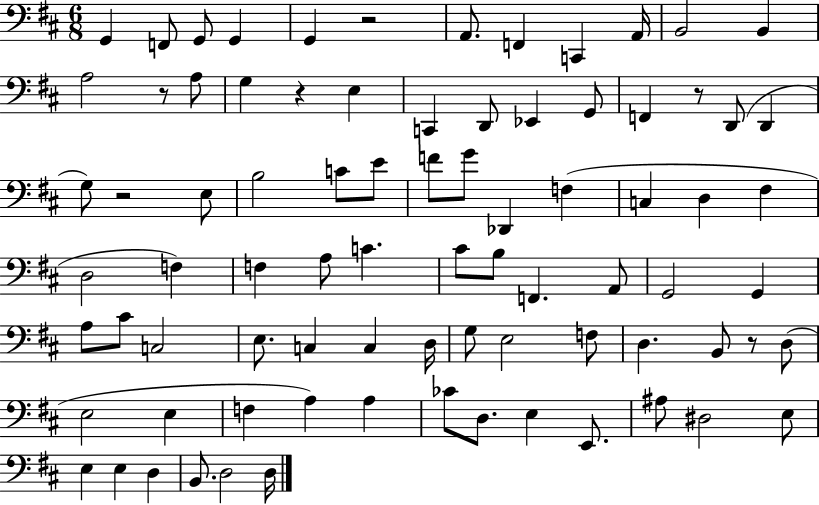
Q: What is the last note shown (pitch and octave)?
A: D3